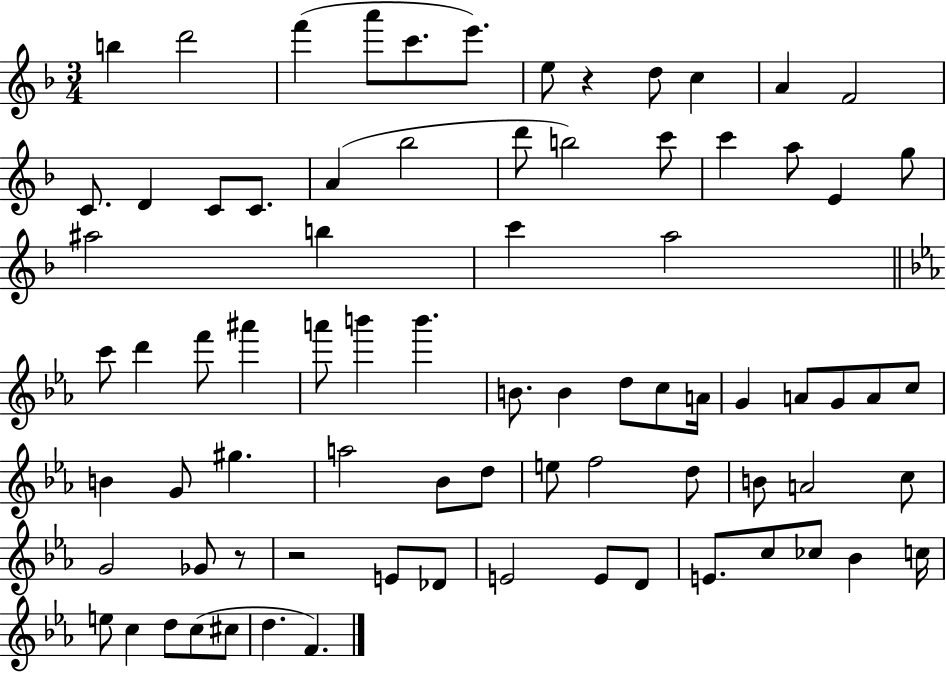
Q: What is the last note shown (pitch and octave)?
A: F4